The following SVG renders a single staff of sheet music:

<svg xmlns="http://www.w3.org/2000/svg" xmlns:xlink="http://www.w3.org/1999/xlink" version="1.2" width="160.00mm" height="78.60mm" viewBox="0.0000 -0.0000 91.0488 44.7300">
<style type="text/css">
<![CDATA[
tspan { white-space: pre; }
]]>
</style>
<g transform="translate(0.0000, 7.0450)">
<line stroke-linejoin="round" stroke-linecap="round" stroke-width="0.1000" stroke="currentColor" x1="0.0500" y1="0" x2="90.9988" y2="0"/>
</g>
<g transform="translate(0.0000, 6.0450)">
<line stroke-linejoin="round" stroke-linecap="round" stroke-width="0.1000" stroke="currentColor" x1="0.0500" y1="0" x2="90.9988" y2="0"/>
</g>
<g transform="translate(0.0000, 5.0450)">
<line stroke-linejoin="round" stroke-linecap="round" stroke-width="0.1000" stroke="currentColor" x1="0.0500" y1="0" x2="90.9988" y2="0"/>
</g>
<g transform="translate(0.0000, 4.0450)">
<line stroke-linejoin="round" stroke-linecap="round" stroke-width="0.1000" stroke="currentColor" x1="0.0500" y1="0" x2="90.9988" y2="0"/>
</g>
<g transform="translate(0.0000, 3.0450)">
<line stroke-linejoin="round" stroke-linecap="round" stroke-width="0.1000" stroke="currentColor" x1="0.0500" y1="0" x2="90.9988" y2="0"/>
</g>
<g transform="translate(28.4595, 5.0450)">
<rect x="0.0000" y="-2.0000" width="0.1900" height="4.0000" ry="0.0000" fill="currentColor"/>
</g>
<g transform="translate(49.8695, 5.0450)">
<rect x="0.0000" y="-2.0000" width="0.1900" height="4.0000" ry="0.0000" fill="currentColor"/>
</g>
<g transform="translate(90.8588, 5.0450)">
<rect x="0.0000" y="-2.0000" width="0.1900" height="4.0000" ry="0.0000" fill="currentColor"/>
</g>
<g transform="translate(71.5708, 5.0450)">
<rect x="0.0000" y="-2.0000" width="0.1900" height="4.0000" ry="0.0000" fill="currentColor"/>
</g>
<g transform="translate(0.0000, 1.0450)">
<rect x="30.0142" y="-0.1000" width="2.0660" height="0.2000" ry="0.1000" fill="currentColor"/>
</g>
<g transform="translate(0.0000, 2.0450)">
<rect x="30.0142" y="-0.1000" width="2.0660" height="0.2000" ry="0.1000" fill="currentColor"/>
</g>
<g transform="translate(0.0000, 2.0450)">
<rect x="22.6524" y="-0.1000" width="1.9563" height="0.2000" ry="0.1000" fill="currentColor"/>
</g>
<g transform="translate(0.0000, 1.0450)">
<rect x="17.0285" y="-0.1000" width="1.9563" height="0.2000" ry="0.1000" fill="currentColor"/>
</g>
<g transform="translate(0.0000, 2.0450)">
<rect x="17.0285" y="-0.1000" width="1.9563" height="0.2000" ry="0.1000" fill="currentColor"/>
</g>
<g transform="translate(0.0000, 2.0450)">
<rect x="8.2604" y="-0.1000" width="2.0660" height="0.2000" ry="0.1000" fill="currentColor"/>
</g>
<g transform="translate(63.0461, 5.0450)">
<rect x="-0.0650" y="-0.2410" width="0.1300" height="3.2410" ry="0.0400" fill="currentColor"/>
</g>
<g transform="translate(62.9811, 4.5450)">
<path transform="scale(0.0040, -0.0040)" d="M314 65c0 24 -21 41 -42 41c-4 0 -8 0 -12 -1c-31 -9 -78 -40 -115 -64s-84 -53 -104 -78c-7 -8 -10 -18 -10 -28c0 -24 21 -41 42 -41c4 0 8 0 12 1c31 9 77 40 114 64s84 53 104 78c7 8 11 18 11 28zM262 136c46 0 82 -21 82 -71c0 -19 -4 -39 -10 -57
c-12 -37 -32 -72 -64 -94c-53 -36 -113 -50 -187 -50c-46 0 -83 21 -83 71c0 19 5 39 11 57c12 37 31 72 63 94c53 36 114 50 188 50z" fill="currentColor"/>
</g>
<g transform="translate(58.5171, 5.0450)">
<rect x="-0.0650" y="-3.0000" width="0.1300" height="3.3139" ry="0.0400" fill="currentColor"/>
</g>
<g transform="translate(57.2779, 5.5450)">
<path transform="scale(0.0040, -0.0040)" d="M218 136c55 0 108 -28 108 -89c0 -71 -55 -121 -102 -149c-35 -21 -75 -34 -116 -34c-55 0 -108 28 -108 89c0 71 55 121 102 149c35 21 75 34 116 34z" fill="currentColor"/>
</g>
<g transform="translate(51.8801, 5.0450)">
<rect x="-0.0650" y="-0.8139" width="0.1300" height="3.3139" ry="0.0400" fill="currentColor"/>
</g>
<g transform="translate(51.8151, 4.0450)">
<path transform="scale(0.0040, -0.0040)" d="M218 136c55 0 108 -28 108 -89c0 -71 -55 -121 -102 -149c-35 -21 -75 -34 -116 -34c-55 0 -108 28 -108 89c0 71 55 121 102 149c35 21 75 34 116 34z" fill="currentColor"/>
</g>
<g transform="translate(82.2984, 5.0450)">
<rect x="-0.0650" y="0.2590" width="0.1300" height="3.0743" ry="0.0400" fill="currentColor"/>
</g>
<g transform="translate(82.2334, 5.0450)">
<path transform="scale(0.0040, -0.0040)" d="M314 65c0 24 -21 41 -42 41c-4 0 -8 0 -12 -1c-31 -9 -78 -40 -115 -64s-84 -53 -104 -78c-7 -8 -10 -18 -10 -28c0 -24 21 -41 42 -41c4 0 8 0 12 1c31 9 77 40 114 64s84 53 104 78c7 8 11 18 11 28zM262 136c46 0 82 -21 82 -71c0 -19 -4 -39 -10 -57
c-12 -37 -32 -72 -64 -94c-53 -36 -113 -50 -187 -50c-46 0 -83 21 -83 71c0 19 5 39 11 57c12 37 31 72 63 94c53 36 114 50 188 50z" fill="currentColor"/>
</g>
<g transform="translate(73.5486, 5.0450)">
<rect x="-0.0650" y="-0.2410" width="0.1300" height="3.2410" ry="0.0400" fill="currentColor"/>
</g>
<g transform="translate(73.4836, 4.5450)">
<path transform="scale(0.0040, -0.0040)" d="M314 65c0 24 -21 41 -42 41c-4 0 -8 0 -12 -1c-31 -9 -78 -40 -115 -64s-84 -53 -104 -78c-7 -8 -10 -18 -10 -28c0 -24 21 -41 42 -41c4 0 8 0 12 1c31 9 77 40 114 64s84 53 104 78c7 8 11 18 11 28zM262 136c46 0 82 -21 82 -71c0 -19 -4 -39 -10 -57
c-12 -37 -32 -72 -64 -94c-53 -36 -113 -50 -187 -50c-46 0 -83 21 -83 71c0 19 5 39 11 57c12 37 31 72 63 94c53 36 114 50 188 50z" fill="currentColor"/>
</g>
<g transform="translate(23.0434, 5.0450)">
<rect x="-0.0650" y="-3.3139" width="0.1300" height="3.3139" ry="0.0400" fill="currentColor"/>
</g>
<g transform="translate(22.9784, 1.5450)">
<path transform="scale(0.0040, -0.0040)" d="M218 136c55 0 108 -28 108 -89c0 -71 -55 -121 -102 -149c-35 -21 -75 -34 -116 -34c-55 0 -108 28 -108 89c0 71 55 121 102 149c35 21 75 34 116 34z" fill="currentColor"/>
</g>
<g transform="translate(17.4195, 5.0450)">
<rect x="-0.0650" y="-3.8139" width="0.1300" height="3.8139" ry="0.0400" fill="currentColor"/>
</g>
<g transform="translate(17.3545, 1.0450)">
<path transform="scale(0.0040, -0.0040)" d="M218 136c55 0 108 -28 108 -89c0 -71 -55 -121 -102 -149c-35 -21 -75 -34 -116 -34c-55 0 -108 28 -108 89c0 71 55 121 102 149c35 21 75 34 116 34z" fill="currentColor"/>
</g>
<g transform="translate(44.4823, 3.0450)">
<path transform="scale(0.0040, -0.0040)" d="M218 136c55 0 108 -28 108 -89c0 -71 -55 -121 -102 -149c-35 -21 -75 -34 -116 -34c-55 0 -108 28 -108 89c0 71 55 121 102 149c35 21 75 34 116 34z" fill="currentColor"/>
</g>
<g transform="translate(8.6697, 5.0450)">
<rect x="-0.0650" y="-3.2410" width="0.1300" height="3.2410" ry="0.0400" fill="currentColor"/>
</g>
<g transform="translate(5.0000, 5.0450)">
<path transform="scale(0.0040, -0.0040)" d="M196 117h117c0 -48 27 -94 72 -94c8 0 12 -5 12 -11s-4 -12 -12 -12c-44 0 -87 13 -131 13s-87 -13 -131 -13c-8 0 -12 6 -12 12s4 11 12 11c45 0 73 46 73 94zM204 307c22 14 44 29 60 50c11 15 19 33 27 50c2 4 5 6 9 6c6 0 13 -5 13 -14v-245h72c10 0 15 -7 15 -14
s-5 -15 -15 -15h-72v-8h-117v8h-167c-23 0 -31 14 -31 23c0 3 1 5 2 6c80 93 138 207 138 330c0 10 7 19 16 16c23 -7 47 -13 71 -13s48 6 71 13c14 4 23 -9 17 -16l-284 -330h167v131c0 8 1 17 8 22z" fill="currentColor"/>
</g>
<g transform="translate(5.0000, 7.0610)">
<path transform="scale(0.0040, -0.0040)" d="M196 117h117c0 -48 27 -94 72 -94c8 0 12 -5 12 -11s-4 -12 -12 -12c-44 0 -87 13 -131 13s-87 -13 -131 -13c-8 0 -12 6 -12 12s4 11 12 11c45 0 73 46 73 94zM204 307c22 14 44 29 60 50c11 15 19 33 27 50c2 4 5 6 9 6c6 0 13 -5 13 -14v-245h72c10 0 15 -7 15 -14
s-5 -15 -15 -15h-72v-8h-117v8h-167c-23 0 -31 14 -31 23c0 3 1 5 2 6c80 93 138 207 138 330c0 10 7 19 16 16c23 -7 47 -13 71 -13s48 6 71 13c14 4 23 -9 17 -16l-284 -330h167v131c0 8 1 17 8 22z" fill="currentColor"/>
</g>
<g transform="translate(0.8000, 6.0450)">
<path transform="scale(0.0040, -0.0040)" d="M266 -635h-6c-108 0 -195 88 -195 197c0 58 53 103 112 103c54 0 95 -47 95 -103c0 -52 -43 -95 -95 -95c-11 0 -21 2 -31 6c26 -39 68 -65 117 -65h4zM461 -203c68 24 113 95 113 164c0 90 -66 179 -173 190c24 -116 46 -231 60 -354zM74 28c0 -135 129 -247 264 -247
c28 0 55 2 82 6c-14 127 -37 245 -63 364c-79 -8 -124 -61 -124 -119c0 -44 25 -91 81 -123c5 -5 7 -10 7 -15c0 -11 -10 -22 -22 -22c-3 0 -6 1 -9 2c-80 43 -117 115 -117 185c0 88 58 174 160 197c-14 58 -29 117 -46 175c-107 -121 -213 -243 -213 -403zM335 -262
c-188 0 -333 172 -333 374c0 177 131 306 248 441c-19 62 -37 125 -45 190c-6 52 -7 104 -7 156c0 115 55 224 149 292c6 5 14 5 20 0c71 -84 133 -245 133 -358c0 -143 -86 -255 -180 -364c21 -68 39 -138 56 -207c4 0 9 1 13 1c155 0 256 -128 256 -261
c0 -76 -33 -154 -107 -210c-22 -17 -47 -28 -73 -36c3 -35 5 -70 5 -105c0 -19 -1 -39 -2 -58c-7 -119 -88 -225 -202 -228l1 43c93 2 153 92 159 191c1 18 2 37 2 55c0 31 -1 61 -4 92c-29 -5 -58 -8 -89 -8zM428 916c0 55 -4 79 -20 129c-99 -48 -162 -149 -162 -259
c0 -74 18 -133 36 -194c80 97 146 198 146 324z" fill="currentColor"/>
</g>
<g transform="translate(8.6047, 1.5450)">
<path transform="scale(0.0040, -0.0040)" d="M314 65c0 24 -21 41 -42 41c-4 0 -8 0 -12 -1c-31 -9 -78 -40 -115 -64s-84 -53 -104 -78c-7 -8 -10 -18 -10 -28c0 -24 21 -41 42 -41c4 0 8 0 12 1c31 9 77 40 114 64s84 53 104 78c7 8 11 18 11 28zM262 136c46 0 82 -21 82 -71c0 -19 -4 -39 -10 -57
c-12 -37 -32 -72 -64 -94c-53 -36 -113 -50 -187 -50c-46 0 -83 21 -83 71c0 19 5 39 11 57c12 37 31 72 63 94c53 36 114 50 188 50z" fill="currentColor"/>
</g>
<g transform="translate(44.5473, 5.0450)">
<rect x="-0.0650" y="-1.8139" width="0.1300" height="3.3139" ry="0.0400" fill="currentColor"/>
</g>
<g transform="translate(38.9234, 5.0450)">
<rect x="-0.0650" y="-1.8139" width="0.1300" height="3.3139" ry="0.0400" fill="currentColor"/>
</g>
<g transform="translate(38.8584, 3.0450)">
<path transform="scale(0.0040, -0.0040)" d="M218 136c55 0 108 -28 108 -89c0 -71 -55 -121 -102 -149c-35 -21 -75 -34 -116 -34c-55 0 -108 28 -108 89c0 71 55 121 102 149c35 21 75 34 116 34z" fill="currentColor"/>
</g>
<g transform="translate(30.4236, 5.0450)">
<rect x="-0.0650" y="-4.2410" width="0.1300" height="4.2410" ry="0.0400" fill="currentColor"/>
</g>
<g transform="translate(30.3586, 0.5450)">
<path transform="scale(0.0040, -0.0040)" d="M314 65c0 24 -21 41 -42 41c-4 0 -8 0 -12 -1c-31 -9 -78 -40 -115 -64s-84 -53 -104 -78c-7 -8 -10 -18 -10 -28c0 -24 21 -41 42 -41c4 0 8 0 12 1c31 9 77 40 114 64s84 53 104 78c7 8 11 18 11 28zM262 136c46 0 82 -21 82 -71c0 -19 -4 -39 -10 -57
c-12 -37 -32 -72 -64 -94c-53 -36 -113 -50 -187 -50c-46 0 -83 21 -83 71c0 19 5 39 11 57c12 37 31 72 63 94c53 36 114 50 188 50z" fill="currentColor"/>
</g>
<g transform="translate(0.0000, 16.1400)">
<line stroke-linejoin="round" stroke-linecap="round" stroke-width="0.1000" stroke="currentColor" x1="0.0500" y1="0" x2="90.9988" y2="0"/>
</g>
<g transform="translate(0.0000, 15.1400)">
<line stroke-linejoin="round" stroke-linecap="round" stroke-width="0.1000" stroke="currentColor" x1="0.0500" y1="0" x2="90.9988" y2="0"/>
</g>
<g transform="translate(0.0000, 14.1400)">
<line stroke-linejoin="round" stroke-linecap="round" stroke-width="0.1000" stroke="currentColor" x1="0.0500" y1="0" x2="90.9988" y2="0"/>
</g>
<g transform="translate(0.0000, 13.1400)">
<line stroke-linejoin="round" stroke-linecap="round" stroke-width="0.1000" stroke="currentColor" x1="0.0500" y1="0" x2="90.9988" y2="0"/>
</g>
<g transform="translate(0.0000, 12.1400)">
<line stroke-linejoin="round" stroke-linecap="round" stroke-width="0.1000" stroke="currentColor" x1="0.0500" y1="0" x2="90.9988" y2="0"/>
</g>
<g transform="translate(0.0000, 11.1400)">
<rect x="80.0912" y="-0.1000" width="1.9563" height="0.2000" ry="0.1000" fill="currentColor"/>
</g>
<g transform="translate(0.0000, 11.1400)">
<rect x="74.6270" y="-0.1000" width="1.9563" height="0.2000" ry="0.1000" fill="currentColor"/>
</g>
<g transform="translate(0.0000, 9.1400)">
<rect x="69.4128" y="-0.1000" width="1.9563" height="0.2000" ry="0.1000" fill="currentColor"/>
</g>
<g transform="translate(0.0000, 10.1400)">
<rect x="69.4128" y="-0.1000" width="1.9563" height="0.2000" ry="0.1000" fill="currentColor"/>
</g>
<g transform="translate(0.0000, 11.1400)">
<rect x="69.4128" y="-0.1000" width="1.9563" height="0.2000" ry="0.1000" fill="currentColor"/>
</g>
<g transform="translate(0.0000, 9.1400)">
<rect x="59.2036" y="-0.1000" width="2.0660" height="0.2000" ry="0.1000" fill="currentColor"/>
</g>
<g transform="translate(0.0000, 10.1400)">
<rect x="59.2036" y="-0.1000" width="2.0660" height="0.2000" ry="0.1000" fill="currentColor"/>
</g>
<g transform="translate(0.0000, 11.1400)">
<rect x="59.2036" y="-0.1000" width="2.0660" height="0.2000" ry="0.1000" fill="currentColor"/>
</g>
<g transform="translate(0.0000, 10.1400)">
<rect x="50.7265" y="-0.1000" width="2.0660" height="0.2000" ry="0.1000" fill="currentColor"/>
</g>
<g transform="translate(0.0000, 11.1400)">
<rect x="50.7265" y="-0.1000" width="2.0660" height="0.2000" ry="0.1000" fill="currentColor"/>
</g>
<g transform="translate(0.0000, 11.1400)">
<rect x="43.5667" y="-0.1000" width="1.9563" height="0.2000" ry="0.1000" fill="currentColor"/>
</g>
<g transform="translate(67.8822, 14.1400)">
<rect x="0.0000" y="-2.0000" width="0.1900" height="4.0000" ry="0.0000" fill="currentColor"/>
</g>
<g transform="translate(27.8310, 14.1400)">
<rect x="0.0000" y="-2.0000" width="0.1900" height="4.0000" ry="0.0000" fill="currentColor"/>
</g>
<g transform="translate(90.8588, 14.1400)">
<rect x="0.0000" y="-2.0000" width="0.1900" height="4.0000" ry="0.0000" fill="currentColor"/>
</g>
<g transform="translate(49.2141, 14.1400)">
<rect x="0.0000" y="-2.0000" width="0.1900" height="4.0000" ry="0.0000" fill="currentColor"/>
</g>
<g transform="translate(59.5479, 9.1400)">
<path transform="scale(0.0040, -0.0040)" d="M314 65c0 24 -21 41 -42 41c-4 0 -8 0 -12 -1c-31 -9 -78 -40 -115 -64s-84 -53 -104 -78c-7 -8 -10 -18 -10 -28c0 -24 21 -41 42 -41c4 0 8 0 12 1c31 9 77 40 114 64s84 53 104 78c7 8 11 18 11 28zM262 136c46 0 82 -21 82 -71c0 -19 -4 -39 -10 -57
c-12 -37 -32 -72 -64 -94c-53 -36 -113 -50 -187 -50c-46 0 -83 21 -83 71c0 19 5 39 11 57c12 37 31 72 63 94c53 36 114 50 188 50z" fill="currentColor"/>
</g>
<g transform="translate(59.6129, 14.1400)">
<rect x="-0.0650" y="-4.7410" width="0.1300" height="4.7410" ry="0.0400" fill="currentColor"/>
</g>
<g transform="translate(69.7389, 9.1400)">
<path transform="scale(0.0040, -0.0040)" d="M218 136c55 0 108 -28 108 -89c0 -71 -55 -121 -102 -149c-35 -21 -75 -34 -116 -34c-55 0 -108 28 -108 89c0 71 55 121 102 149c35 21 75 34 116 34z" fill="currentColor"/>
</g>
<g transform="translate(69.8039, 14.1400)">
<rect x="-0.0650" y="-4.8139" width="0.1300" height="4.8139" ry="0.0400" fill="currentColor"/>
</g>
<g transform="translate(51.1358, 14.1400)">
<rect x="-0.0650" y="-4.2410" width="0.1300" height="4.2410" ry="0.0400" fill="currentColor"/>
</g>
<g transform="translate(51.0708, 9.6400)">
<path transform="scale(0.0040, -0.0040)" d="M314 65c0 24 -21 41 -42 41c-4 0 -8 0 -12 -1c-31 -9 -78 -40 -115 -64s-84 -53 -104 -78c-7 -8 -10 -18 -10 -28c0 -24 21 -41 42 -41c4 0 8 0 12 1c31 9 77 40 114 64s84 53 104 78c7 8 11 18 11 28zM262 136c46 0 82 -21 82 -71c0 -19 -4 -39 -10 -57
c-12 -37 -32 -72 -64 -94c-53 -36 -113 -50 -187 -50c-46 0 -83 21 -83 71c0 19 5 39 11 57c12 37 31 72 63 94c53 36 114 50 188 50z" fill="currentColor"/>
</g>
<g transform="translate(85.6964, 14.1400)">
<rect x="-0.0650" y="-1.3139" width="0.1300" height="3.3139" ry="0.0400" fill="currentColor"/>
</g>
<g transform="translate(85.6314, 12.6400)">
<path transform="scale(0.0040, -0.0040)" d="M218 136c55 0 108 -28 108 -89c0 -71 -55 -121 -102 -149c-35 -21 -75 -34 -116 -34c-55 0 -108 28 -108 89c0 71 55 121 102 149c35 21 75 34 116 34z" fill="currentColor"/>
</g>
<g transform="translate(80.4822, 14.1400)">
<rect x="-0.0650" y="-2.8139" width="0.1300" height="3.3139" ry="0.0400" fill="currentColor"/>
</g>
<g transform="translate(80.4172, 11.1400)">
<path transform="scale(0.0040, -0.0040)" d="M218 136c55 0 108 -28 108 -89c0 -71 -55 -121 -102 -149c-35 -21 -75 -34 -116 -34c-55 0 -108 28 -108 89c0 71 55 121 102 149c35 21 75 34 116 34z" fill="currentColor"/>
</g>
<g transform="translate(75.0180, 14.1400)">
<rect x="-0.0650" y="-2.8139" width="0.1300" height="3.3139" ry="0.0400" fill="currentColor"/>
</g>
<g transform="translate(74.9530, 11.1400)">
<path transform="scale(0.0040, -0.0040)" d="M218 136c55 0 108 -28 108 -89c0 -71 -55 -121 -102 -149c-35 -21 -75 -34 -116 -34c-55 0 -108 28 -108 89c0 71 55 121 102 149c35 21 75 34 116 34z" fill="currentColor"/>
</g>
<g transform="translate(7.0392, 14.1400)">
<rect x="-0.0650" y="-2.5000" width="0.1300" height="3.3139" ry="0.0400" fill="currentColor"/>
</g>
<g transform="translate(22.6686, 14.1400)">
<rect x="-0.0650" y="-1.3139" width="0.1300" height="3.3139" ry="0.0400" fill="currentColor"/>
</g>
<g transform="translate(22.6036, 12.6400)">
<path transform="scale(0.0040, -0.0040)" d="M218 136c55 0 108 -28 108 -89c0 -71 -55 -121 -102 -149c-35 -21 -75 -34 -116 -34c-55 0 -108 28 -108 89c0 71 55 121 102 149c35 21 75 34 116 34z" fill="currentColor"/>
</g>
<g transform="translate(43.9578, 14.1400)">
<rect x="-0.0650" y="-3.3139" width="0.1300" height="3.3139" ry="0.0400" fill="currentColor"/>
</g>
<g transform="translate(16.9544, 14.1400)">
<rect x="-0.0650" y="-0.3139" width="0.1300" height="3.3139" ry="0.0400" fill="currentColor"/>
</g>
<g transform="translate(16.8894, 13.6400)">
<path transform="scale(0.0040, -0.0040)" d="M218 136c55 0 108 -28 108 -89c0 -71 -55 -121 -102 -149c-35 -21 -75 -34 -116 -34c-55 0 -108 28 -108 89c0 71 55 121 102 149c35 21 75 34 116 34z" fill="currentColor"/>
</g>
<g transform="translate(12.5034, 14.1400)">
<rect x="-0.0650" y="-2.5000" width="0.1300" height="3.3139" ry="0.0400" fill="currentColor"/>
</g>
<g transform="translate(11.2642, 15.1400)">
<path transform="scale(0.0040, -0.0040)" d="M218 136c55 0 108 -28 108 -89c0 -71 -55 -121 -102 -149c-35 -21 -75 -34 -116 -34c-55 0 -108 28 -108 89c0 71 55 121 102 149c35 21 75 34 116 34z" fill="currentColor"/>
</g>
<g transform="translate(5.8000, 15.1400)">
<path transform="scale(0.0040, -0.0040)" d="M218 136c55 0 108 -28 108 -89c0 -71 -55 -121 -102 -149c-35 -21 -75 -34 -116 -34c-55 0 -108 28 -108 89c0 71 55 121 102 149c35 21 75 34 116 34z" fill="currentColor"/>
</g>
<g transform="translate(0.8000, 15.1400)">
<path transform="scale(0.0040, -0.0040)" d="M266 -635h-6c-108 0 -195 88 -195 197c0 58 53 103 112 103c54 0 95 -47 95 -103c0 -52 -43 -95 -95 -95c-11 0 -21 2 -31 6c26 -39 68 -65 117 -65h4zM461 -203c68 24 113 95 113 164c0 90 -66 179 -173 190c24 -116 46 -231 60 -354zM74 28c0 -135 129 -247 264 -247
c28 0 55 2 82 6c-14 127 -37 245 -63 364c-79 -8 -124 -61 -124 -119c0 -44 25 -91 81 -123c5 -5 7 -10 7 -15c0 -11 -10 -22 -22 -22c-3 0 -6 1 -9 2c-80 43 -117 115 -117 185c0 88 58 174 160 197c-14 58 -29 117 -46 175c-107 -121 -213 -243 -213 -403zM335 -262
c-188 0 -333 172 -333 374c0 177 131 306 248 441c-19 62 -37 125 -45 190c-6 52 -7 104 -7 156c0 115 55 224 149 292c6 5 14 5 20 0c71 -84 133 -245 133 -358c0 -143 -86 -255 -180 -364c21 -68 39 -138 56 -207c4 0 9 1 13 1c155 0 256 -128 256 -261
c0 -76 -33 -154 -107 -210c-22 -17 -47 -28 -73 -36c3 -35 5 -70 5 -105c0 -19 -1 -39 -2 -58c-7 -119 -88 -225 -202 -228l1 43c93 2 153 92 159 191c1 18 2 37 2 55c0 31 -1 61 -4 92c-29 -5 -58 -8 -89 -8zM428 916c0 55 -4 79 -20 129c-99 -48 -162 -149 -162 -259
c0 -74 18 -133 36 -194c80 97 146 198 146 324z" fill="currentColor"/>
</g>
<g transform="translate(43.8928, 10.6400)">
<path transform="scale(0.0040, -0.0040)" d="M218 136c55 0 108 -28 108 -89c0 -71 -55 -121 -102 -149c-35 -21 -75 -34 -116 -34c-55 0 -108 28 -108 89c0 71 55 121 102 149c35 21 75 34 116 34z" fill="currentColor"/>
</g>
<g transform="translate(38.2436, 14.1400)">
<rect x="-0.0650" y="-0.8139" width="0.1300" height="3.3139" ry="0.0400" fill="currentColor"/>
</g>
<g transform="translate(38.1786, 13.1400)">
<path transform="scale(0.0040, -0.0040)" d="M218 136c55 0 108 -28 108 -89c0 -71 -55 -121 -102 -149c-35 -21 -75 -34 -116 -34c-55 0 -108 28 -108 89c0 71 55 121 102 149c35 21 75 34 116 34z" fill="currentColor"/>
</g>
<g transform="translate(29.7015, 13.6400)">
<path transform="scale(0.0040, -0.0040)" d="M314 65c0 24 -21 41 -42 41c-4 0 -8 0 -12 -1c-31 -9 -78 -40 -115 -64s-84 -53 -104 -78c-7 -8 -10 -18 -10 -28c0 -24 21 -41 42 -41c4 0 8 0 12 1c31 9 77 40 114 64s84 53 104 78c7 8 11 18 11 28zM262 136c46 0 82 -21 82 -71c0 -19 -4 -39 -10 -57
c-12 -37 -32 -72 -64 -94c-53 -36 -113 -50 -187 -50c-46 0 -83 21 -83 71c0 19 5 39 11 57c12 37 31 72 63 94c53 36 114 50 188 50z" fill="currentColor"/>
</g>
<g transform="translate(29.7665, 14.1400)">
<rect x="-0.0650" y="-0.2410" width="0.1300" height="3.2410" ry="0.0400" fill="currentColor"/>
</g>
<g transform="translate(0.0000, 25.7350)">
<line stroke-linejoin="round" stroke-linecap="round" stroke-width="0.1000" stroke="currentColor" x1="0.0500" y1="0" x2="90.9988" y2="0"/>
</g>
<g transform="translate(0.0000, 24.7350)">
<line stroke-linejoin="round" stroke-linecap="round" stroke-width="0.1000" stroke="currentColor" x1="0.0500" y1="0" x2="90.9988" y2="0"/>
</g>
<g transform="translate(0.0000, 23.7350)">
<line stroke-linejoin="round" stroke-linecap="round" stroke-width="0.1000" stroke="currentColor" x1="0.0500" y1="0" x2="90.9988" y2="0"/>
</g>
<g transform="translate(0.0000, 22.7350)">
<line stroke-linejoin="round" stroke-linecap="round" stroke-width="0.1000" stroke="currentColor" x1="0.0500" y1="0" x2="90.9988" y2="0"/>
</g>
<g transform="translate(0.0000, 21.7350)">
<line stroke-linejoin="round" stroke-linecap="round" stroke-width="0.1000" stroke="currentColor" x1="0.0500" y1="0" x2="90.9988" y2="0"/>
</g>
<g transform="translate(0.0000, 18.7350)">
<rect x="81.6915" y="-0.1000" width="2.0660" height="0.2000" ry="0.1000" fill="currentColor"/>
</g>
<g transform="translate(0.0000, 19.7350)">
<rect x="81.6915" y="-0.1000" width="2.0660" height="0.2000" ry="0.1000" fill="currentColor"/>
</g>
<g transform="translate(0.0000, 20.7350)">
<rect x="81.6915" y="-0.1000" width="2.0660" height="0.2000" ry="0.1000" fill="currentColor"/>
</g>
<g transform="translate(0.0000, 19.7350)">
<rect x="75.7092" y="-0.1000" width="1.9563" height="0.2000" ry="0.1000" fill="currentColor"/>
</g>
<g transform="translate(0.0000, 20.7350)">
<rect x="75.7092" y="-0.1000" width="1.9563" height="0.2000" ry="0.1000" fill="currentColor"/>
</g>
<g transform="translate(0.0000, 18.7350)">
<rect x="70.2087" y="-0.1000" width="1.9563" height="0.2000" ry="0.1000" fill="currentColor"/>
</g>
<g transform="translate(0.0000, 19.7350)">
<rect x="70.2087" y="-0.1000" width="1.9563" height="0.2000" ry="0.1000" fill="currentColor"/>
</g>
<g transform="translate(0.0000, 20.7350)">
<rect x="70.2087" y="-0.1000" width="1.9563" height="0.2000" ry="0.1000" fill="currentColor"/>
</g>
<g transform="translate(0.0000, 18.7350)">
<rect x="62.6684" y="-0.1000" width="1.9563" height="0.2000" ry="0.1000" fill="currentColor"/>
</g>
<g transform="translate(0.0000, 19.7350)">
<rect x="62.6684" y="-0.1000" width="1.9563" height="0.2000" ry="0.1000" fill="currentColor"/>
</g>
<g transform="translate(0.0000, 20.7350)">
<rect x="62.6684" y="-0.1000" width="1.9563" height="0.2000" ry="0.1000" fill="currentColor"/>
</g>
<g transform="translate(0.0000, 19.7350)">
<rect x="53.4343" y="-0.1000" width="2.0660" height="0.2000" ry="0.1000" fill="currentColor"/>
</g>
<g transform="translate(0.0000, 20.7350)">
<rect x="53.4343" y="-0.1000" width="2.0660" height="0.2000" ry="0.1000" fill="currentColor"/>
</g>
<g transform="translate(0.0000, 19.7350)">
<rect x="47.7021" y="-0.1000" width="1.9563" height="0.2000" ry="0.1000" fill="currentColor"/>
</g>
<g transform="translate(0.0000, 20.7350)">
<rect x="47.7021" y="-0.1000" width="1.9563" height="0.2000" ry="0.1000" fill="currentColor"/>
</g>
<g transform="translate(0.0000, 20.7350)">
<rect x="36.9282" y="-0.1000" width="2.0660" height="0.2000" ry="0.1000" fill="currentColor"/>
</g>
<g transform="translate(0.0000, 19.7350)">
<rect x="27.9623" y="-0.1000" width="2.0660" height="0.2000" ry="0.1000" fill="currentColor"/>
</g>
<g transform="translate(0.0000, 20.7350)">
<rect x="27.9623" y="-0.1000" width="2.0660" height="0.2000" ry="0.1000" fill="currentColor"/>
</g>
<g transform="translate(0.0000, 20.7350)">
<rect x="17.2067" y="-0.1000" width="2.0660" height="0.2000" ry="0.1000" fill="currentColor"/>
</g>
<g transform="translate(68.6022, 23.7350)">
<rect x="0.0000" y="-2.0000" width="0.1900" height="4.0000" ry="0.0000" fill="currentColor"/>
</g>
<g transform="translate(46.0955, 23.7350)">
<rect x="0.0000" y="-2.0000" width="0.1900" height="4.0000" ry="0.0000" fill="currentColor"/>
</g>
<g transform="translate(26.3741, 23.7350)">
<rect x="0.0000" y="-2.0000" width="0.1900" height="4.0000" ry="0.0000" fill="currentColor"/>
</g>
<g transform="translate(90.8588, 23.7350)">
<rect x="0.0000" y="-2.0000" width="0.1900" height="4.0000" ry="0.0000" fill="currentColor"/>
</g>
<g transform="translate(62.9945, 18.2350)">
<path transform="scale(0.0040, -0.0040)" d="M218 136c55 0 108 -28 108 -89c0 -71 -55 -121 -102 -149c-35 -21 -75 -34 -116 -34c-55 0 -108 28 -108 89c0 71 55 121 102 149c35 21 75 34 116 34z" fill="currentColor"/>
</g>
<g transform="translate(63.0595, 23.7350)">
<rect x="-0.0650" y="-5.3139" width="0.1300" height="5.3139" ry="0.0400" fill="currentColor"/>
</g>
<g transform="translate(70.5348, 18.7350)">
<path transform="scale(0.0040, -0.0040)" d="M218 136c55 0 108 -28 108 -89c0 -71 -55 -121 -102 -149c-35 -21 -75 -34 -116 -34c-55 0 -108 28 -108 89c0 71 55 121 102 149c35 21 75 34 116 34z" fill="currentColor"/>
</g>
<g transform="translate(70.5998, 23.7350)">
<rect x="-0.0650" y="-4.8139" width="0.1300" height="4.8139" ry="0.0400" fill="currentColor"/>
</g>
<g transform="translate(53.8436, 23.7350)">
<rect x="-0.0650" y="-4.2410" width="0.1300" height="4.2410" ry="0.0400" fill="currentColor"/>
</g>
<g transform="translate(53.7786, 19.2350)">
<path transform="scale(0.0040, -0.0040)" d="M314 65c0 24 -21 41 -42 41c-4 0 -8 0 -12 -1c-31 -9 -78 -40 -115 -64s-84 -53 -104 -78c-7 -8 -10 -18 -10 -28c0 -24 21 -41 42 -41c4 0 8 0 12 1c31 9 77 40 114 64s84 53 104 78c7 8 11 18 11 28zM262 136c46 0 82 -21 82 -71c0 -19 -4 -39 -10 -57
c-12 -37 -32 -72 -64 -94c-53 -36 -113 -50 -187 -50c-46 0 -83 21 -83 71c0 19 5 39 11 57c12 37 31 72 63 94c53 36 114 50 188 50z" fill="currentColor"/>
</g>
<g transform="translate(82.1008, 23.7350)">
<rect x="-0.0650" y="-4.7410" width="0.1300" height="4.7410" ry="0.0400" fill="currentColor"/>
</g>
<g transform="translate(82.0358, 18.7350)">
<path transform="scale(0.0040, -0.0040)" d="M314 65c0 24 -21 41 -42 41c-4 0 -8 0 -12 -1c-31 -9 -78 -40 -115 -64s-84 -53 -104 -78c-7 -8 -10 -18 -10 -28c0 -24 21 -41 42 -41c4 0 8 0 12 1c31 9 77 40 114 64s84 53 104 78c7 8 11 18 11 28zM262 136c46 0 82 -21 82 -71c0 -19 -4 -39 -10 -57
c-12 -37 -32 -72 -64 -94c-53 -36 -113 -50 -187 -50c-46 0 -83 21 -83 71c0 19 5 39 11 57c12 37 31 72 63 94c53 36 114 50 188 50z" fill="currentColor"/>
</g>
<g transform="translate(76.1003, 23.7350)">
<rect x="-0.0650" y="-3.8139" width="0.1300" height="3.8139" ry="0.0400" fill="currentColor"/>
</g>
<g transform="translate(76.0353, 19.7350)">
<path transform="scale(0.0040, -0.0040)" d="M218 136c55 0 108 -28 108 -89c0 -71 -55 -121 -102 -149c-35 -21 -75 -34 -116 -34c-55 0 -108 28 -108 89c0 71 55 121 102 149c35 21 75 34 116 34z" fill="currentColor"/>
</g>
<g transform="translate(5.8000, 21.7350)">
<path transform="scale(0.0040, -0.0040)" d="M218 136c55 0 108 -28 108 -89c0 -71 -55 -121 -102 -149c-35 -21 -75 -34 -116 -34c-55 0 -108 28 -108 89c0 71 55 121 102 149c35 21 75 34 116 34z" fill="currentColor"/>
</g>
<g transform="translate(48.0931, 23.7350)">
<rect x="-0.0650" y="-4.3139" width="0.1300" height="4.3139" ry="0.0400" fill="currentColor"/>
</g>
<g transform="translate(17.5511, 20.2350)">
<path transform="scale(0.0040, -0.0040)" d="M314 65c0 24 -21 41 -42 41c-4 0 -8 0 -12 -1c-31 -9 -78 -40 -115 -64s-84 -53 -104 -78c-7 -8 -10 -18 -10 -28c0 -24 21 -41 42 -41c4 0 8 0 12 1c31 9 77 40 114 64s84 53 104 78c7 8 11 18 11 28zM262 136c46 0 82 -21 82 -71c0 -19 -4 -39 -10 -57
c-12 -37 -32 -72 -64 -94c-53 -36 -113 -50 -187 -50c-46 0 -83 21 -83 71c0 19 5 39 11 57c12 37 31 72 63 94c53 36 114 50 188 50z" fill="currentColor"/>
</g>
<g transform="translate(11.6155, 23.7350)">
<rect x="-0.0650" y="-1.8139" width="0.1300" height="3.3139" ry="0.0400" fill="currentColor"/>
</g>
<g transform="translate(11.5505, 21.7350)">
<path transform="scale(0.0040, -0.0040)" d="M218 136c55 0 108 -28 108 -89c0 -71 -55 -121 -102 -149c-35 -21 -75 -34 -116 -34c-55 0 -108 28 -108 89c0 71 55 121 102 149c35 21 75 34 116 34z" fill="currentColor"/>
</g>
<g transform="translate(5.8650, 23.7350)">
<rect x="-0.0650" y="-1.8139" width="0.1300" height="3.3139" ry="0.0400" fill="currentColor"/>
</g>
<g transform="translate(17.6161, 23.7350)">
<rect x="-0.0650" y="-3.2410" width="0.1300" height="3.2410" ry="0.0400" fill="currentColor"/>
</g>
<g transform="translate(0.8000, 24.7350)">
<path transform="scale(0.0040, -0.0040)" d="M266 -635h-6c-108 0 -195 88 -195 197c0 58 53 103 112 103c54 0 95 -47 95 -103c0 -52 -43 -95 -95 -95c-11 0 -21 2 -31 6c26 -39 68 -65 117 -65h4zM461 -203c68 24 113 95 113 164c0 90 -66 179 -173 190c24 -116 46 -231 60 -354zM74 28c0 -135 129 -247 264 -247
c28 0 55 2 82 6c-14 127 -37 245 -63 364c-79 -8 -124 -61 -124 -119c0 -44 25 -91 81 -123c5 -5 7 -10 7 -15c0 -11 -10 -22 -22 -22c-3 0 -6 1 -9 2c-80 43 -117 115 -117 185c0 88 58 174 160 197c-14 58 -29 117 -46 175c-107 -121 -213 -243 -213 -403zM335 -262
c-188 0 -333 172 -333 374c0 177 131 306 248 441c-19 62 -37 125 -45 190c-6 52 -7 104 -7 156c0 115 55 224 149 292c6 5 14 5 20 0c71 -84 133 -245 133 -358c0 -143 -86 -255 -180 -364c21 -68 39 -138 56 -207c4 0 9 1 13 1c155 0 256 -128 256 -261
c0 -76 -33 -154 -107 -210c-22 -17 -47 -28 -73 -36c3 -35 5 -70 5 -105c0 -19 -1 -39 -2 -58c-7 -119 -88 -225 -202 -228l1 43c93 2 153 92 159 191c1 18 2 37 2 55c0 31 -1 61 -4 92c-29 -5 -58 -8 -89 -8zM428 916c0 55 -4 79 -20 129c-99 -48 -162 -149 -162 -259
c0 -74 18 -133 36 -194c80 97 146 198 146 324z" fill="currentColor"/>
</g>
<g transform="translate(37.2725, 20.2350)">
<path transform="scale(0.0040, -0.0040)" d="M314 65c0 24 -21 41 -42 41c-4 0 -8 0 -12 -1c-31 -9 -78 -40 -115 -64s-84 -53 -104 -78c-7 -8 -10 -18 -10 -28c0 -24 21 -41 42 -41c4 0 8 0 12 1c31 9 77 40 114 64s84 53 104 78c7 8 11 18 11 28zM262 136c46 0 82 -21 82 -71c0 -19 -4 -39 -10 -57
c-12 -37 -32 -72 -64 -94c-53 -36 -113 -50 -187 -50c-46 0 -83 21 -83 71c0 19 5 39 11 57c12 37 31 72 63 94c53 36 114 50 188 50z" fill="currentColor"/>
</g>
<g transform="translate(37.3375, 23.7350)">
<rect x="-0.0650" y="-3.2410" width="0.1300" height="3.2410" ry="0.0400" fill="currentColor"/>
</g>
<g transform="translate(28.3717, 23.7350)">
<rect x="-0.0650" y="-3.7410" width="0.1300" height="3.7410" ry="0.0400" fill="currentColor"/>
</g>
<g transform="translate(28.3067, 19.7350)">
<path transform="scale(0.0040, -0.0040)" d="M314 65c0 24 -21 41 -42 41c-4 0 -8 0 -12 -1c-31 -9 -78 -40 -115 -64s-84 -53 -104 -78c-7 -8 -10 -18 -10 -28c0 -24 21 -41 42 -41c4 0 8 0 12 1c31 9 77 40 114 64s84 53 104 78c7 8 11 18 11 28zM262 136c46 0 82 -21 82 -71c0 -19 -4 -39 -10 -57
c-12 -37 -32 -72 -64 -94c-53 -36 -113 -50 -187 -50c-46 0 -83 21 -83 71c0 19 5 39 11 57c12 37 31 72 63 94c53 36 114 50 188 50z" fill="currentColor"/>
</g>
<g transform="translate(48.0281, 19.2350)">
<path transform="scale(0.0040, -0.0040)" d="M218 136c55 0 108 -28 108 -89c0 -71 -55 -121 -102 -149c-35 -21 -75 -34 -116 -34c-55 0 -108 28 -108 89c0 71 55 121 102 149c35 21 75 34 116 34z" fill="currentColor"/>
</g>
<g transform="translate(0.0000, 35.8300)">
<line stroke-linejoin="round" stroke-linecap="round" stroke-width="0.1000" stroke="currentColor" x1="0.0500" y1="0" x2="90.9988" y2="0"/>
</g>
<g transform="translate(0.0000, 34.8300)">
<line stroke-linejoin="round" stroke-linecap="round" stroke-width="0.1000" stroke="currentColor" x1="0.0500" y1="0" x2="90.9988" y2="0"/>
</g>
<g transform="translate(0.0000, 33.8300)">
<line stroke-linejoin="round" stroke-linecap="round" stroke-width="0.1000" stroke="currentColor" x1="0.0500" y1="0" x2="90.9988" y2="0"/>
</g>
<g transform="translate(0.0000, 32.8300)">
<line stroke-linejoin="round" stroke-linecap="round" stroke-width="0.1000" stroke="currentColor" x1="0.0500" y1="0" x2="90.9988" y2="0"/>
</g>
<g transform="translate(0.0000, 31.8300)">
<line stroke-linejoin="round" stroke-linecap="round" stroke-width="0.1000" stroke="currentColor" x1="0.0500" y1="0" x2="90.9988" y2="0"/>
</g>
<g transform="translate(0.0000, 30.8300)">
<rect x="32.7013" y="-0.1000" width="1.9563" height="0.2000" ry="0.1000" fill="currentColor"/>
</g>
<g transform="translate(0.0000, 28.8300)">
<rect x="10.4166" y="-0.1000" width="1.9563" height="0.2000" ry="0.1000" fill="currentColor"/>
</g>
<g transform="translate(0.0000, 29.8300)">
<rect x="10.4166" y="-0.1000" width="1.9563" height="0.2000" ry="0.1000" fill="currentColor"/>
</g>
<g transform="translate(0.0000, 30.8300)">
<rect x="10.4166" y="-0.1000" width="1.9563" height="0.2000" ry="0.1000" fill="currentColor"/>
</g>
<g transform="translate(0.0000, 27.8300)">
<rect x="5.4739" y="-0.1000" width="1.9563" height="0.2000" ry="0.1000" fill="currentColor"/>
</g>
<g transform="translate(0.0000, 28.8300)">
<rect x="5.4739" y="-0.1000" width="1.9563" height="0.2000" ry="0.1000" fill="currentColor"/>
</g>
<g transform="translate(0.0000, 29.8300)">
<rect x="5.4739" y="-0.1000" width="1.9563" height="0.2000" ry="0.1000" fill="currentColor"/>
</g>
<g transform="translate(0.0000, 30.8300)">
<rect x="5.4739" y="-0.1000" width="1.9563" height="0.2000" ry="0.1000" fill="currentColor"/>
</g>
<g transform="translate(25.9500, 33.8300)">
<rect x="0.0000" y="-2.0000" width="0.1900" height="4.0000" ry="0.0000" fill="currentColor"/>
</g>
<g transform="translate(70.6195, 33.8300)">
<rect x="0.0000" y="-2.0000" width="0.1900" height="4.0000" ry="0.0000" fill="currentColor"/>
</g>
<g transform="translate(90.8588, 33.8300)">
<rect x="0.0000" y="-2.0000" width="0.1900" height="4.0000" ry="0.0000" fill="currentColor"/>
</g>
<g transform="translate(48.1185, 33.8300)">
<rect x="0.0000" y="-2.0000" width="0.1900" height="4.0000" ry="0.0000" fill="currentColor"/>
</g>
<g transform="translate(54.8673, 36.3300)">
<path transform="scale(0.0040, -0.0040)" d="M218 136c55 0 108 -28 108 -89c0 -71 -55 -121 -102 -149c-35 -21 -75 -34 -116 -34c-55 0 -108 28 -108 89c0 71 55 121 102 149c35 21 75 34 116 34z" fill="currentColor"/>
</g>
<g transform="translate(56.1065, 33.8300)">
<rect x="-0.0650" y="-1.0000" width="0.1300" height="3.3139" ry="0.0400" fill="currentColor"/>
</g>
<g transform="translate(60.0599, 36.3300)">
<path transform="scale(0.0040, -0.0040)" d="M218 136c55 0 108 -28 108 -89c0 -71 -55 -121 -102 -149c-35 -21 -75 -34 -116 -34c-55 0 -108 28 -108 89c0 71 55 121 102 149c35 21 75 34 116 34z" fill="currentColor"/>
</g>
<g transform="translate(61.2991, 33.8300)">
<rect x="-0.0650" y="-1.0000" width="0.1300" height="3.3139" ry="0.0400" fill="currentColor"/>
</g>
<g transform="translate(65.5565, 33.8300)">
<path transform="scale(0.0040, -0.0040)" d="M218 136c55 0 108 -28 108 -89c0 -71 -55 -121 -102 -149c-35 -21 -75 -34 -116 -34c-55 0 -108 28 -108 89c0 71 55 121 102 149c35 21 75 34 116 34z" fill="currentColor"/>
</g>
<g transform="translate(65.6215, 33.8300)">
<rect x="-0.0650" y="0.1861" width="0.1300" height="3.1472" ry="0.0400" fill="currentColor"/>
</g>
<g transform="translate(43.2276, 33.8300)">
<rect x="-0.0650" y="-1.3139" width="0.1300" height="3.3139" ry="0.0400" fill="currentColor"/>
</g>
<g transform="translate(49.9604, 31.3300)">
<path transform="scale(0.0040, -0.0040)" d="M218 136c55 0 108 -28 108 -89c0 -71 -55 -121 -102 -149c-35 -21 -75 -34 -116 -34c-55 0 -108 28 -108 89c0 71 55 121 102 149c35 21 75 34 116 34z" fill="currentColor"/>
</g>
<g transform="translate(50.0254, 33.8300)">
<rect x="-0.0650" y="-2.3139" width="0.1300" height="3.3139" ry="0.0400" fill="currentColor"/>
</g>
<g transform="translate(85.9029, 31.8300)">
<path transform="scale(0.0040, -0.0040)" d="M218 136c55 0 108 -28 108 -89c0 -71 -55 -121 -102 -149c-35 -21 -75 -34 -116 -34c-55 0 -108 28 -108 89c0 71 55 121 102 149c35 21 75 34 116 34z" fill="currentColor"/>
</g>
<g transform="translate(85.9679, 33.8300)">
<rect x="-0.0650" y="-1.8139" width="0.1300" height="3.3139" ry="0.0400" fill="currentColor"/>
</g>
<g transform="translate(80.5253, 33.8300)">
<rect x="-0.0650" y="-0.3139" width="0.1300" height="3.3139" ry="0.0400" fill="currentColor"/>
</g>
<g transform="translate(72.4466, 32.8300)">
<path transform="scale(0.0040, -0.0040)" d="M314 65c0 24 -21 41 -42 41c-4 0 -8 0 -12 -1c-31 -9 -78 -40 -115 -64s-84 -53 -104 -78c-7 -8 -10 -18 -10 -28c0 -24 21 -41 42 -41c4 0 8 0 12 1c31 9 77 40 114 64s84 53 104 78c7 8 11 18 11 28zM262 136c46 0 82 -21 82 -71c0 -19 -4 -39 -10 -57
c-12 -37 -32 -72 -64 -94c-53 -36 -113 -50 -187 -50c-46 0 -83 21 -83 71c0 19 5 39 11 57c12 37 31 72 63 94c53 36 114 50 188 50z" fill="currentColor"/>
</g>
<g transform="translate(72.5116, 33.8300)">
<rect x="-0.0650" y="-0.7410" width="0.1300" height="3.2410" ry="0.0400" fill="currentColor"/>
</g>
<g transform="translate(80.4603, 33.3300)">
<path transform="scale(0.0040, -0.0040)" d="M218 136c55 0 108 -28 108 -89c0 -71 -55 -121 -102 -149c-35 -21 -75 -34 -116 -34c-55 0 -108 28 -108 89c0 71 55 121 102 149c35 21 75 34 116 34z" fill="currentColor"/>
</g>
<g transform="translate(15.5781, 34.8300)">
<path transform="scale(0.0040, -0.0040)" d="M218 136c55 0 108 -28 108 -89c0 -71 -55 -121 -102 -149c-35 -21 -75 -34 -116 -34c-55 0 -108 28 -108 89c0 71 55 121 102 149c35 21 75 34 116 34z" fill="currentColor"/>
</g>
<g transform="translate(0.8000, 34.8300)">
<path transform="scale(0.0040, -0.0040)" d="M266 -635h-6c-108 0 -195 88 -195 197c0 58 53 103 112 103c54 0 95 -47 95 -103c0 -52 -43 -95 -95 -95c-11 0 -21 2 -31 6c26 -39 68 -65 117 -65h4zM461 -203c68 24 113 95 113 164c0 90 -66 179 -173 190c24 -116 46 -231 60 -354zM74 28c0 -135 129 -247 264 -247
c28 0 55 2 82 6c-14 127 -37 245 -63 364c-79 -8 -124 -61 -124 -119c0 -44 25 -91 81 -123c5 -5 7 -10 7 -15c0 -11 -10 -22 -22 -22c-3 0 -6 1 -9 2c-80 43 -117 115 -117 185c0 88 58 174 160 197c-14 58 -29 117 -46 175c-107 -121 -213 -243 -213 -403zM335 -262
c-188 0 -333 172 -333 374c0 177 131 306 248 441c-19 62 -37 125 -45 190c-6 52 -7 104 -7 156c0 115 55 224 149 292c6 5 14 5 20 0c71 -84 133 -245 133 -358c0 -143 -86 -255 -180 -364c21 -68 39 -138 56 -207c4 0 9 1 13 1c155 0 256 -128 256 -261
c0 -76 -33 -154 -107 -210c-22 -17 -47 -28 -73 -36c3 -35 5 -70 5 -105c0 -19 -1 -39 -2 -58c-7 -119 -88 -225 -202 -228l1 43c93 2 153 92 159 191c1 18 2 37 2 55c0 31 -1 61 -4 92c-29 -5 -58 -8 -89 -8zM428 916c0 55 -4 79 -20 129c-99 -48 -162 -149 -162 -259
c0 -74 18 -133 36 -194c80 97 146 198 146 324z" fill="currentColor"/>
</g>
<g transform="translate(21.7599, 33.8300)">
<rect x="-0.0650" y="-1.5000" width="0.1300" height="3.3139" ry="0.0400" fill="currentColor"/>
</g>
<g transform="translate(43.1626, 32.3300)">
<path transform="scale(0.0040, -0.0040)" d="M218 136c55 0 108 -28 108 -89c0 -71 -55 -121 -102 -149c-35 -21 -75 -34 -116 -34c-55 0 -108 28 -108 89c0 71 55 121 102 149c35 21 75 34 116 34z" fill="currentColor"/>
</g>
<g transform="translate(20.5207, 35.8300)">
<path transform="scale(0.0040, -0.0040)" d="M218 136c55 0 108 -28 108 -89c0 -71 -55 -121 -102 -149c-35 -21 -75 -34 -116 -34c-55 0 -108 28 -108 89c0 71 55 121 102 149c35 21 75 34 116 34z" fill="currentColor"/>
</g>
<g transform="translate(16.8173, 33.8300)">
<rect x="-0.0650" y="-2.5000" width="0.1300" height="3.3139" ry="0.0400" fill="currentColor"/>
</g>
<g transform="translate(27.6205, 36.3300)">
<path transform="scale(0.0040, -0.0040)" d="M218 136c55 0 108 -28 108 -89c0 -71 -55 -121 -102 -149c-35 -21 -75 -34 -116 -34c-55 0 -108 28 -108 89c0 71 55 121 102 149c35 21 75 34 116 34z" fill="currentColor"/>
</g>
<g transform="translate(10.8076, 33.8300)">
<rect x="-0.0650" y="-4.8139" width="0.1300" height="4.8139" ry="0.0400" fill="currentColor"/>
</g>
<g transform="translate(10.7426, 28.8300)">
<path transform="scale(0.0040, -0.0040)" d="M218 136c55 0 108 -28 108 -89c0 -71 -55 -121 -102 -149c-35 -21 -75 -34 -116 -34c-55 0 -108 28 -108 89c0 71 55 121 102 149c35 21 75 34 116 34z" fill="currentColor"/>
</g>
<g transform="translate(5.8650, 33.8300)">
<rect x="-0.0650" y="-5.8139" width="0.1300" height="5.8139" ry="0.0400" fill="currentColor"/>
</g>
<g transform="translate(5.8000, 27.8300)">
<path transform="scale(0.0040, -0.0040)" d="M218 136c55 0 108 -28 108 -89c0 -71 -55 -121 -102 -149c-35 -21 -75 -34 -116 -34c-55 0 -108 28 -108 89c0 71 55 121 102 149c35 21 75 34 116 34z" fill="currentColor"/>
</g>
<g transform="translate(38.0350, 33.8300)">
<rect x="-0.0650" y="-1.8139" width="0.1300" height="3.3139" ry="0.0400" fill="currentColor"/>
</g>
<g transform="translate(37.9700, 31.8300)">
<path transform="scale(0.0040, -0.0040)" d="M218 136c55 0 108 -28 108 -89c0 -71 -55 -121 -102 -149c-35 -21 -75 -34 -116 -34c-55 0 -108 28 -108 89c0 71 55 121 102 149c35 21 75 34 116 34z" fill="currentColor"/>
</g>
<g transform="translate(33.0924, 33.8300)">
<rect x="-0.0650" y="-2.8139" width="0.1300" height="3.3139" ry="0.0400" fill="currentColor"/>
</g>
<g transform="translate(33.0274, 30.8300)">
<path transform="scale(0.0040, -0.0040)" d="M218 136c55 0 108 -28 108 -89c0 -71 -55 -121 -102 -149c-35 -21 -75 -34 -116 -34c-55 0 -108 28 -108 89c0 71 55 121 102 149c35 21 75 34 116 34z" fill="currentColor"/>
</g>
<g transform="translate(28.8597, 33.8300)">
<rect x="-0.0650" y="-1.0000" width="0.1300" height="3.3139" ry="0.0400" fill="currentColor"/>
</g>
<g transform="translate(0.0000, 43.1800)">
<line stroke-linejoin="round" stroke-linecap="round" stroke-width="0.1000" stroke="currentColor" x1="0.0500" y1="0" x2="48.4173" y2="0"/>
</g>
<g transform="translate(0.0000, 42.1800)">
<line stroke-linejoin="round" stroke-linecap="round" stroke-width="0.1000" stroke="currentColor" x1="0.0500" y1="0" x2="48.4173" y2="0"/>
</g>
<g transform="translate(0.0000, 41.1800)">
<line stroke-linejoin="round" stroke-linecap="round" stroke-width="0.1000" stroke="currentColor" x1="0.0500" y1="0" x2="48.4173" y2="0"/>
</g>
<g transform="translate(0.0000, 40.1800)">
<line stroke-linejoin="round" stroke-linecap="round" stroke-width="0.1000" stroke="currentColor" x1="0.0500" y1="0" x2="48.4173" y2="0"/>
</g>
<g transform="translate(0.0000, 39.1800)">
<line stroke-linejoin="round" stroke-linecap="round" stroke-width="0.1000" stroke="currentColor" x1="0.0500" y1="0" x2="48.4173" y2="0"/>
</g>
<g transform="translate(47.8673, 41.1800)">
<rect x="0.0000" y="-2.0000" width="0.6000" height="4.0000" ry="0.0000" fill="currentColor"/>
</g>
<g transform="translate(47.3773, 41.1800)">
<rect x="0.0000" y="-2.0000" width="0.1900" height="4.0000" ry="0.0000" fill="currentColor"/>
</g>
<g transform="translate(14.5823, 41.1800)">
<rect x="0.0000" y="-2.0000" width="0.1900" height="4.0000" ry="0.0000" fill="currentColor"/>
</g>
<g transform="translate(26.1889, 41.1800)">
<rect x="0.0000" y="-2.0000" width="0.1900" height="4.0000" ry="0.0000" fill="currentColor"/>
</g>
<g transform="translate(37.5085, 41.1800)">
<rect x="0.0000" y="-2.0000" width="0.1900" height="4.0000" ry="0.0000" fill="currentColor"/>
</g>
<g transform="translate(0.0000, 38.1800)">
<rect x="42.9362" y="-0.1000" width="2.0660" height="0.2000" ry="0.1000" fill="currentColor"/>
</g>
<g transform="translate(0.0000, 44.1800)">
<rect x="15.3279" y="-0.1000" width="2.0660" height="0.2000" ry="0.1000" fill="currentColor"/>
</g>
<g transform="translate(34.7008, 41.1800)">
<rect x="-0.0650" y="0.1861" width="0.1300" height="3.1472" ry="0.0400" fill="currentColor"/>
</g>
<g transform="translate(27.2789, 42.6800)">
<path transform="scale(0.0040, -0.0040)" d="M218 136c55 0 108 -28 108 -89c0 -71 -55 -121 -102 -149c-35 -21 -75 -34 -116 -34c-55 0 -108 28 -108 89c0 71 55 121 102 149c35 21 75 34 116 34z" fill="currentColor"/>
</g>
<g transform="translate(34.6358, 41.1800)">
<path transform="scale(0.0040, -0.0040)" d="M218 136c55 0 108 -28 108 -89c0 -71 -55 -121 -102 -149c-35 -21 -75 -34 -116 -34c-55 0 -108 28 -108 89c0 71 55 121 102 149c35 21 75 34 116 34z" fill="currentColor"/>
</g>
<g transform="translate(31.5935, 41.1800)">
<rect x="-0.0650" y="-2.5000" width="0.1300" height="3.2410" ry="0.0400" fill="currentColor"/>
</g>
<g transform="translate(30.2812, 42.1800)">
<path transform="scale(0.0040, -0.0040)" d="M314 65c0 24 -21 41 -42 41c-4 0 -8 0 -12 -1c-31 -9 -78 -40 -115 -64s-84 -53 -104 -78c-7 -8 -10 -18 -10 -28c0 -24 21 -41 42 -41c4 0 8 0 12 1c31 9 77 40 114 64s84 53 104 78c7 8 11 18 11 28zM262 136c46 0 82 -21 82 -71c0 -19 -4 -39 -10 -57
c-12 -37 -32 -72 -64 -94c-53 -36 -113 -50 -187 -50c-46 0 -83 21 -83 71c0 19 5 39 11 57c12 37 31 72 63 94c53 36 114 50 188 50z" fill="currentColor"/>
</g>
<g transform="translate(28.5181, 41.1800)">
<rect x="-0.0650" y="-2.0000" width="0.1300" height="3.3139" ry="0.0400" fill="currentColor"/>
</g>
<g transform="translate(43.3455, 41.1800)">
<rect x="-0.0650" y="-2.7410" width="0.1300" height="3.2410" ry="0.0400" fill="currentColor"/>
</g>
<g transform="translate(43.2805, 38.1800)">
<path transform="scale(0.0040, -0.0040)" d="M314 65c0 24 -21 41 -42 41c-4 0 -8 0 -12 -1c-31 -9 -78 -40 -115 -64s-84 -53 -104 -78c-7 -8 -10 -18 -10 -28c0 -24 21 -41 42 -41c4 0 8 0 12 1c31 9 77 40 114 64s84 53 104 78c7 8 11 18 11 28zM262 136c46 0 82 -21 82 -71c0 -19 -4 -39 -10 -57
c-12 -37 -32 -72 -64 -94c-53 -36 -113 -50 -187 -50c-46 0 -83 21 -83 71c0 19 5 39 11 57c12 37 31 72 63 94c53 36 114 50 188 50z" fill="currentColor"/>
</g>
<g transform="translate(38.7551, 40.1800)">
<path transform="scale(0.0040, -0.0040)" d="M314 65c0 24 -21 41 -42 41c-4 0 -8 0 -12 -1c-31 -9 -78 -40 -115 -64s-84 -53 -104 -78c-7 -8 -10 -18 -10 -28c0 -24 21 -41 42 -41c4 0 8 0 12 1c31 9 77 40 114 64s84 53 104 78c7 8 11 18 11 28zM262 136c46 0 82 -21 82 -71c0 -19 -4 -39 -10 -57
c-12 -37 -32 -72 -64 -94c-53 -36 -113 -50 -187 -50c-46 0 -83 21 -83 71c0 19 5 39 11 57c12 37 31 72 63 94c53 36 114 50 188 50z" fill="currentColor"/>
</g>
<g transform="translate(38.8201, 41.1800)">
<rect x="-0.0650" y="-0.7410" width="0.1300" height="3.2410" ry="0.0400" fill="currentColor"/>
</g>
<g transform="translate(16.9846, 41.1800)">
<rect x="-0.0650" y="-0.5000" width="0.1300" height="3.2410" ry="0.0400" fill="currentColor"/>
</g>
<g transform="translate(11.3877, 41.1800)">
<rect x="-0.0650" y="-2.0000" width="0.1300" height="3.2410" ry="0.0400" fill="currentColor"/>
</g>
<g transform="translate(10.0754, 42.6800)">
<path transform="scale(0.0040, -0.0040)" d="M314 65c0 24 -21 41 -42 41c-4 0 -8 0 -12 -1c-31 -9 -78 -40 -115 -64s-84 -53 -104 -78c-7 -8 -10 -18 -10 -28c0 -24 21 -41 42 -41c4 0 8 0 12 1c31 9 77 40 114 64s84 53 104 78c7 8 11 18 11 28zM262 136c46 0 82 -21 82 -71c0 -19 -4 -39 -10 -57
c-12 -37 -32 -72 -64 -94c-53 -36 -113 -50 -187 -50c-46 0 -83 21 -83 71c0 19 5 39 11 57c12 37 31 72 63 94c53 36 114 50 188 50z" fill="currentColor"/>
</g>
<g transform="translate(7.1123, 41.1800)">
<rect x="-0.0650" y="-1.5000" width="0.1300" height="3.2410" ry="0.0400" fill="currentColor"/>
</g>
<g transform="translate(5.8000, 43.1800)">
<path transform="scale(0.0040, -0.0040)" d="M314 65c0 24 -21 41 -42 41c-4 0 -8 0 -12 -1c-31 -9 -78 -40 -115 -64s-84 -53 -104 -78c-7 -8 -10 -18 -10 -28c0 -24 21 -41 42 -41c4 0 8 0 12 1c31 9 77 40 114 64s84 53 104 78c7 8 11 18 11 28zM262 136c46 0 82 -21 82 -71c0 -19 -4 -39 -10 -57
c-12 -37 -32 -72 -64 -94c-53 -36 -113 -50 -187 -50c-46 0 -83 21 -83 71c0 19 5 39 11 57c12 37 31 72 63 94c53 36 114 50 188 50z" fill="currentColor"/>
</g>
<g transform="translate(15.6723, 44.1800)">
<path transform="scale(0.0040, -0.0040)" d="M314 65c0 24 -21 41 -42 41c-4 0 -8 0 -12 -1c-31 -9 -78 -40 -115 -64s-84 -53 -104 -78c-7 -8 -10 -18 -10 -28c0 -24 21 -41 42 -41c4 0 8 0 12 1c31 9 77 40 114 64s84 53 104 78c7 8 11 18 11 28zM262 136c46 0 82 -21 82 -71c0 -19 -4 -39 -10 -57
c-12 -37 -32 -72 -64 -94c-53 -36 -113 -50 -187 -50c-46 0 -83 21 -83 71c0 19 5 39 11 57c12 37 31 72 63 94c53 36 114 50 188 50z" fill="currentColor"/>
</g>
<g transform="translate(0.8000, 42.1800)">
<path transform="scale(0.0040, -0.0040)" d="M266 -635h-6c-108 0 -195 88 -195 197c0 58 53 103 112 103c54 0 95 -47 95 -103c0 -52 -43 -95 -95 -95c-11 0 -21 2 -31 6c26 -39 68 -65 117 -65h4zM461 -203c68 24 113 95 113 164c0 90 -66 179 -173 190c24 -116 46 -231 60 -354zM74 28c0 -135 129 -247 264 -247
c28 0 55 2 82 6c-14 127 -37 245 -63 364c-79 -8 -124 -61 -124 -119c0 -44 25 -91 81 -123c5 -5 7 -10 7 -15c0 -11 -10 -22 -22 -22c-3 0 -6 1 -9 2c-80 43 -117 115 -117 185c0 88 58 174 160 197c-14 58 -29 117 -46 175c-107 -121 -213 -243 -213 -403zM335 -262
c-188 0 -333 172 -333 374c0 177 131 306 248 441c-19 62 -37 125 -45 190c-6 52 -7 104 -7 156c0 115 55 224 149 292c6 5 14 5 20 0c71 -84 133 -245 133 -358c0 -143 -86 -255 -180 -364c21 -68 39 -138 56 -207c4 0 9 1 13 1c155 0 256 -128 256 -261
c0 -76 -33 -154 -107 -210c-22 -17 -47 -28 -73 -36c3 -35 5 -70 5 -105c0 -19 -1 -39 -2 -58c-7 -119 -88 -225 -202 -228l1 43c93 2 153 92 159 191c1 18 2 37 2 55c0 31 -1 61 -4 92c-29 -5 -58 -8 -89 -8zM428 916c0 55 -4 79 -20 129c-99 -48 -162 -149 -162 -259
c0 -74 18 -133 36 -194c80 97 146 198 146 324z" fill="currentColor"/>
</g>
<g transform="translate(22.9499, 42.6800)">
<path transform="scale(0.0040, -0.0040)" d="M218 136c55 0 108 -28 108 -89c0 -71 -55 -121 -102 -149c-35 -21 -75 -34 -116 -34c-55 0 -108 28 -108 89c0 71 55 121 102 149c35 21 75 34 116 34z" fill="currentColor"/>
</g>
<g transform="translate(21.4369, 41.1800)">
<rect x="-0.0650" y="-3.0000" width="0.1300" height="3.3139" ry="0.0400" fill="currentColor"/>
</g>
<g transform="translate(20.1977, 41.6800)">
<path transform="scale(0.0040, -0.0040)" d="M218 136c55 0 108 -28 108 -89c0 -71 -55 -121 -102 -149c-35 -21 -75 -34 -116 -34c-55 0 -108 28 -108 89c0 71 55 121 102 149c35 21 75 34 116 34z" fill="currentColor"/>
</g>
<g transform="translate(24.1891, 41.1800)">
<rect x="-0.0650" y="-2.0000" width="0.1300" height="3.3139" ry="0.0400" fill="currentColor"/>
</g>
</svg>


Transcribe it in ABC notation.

X:1
T:
M:4/4
L:1/8
K:C
b4 c'2 b2 | d'4 f2 f2 | d2 A2 c4 | c4 B4 |
G2 G2 c2 e2 | c4 d2 b2 | d'4 e'4 | e'2 a2 a2 e2 |
f2 f2 b4 | c'4 b4 | d'2 d'4 f'2 | e'2 c'2 e'4 |
g'2 e'2 G2 E2 | D2 a2 f2 e2 | g2 D2 D2 B2 | d4 c2 f2 |
E4 F4 | C4 A2 F2 | F2 G4 B2 | d4 a4 |]